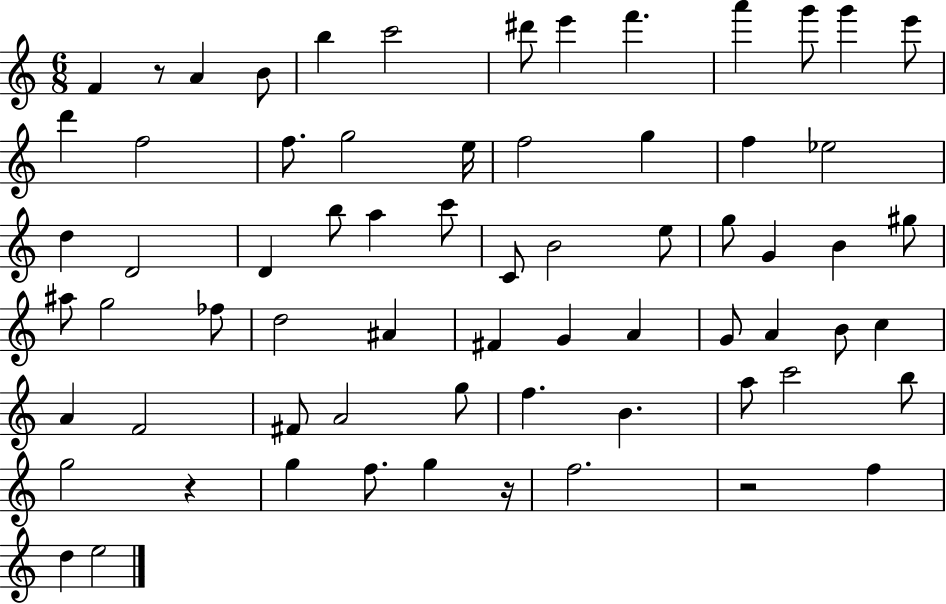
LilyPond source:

{
  \clef treble
  \numericTimeSignature
  \time 6/8
  \key c \major
  f'4 r8 a'4 b'8 | b''4 c'''2 | dis'''8 e'''4 f'''4. | a'''4 g'''8 g'''4 e'''8 | \break d'''4 f''2 | f''8. g''2 e''16 | f''2 g''4 | f''4 ees''2 | \break d''4 d'2 | d'4 b''8 a''4 c'''8 | c'8 b'2 e''8 | g''8 g'4 b'4 gis''8 | \break ais''8 g''2 fes''8 | d''2 ais'4 | fis'4 g'4 a'4 | g'8 a'4 b'8 c''4 | \break a'4 f'2 | fis'8 a'2 g''8 | f''4. b'4. | a''8 c'''2 b''8 | \break g''2 r4 | g''4 f''8. g''4 r16 | f''2. | r2 f''4 | \break d''4 e''2 | \bar "|."
}